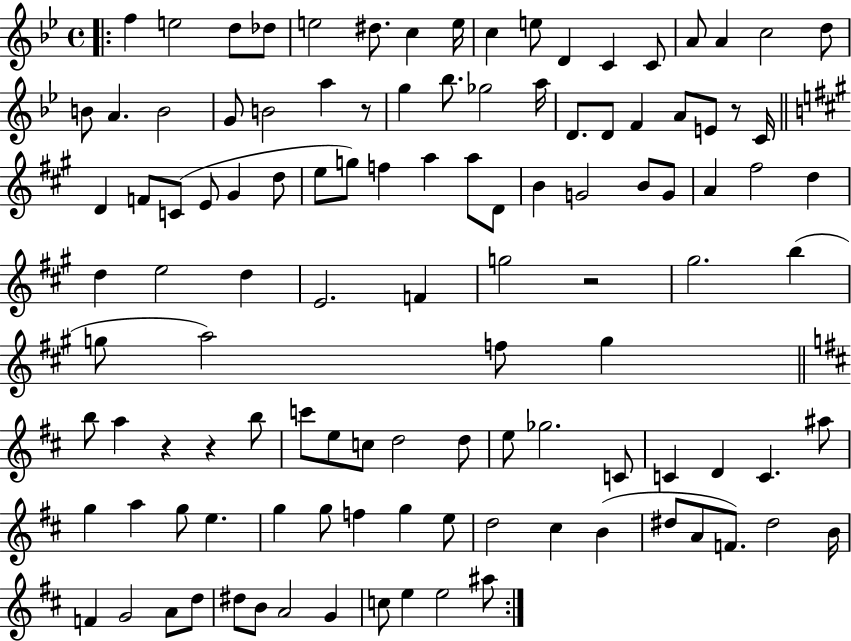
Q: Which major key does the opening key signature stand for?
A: Bb major